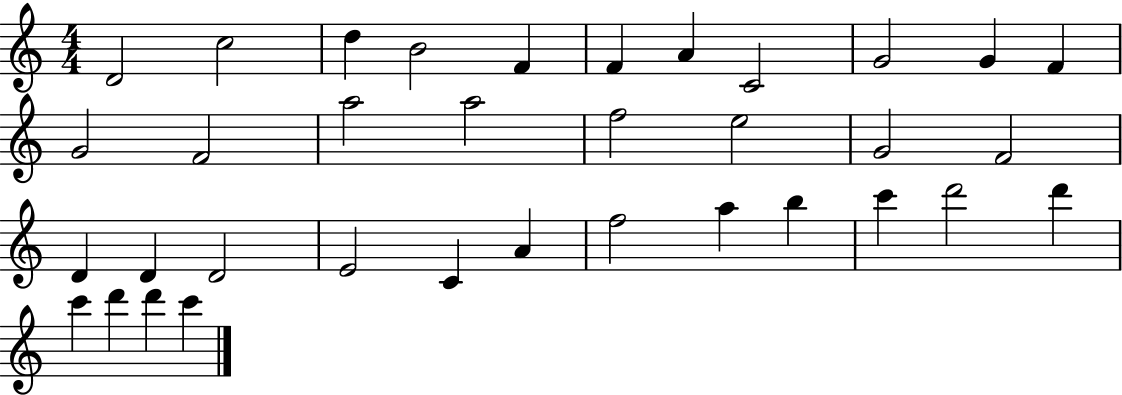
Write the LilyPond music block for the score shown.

{
  \clef treble
  \numericTimeSignature
  \time 4/4
  \key c \major
  d'2 c''2 | d''4 b'2 f'4 | f'4 a'4 c'2 | g'2 g'4 f'4 | \break g'2 f'2 | a''2 a''2 | f''2 e''2 | g'2 f'2 | \break d'4 d'4 d'2 | e'2 c'4 a'4 | f''2 a''4 b''4 | c'''4 d'''2 d'''4 | \break c'''4 d'''4 d'''4 c'''4 | \bar "|."
}